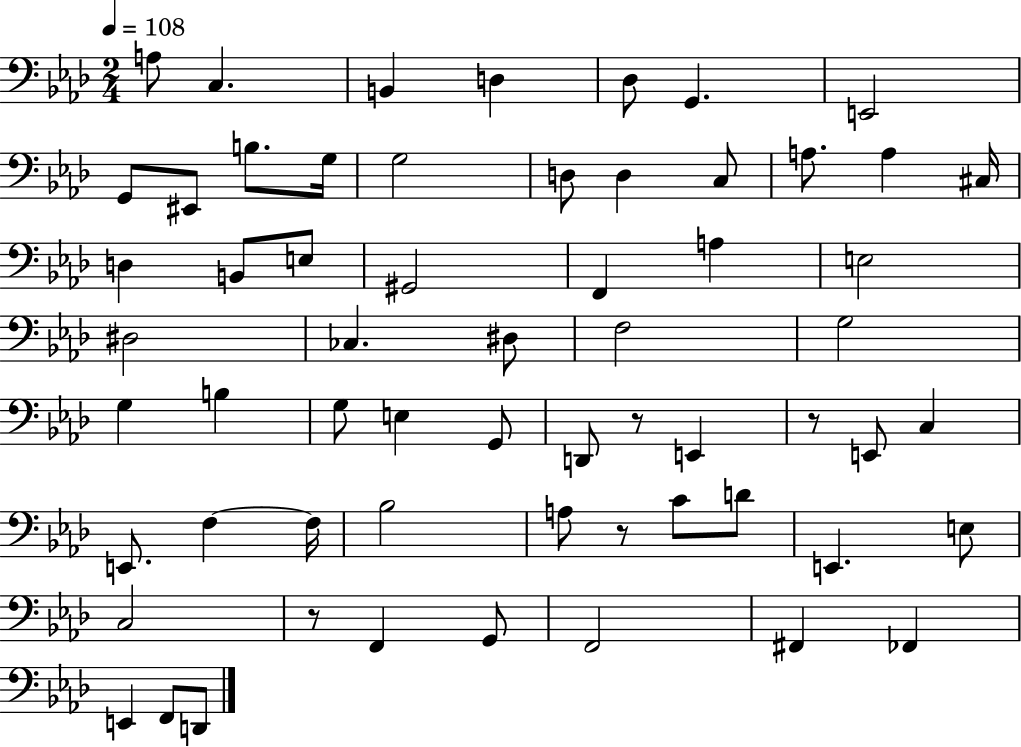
A3/e C3/q. B2/q D3/q Db3/e G2/q. E2/h G2/e E#2/e B3/e. G3/s G3/h D3/e D3/q C3/e A3/e. A3/q C#3/s D3/q B2/e E3/e G#2/h F2/q A3/q E3/h D#3/h Cb3/q. D#3/e F3/h G3/h G3/q B3/q G3/e E3/q G2/e D2/e R/e E2/q R/e E2/e C3/q E2/e. F3/q F3/s Bb3/h A3/e R/e C4/e D4/e E2/q. E3/e C3/h R/e F2/q G2/e F2/h F#2/q Fb2/q E2/q F2/e D2/e